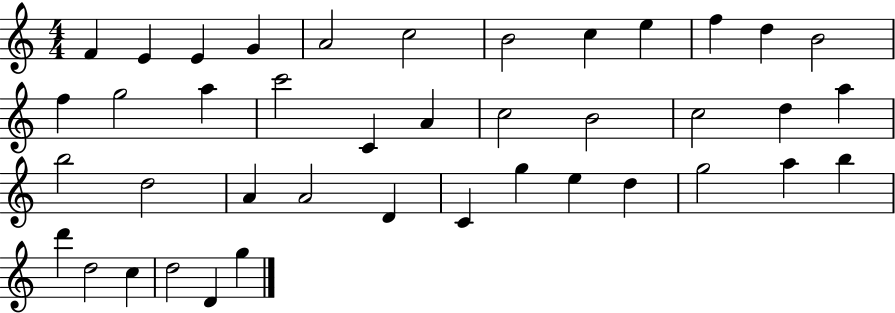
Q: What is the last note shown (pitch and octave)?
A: G5